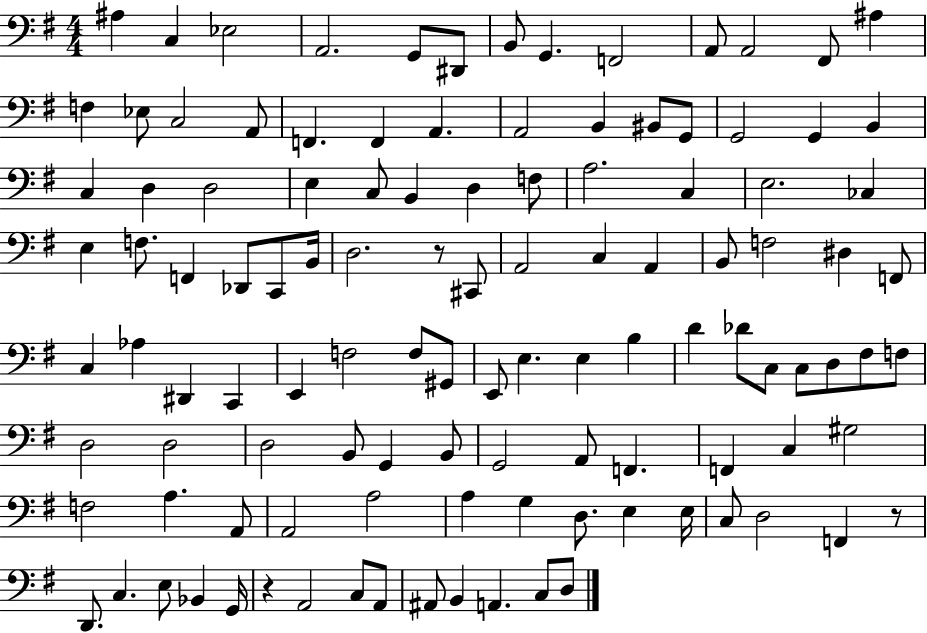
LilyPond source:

{
  \clef bass
  \numericTimeSignature
  \time 4/4
  \key g \major
  ais4 c4 ees2 | a,2. g,8 dis,8 | b,8 g,4. f,2 | a,8 a,2 fis,8 ais4 | \break f4 ees8 c2 a,8 | f,4. f,4 a,4. | a,2 b,4 bis,8 g,8 | g,2 g,4 b,4 | \break c4 d4 d2 | e4 c8 b,4 d4 f8 | a2. c4 | e2. ces4 | \break e4 f8. f,4 des,8 c,8 b,16 | d2. r8 cis,8 | a,2 c4 a,4 | b,8 f2 dis4 f,8 | \break c4 aes4 dis,4 c,4 | e,4 f2 f8 gis,8 | e,8 e4. e4 b4 | d'4 des'8 c8 c8 d8 fis8 f8 | \break d2 d2 | d2 b,8 g,4 b,8 | g,2 a,8 f,4. | f,4 c4 gis2 | \break f2 a4. a,8 | a,2 a2 | a4 g4 d8. e4 e16 | c8 d2 f,4 r8 | \break d,8. c4. e8 bes,4 g,16 | r4 a,2 c8 a,8 | ais,8 b,4 a,4. c8 d8 | \bar "|."
}